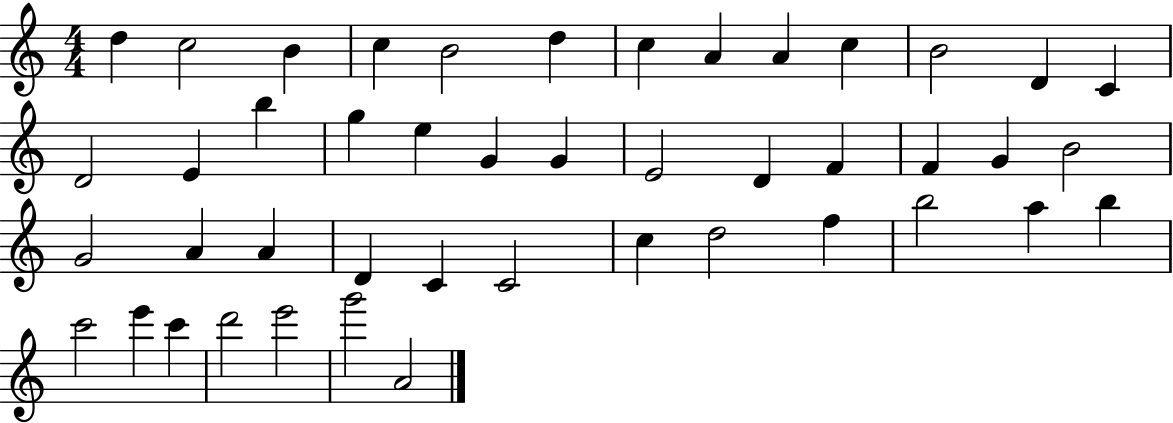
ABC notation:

X:1
T:
M:4/4
L:1/8
K:C
d2 c4 B2 | c2 B4 d2 | c2 A2 A2 c2 | B4 D2 C2 |
D4 E2 b2 | g2 e2 G2 G2 | E4 D2 F2 | F2 G2 B4 |
G4 A2 A2 | D2 C2 C4 | c2 d4 f2 | b4 a2 b2 |
c'4 e'2 c'2 | d'4 e'4 | g'4 A4 |]